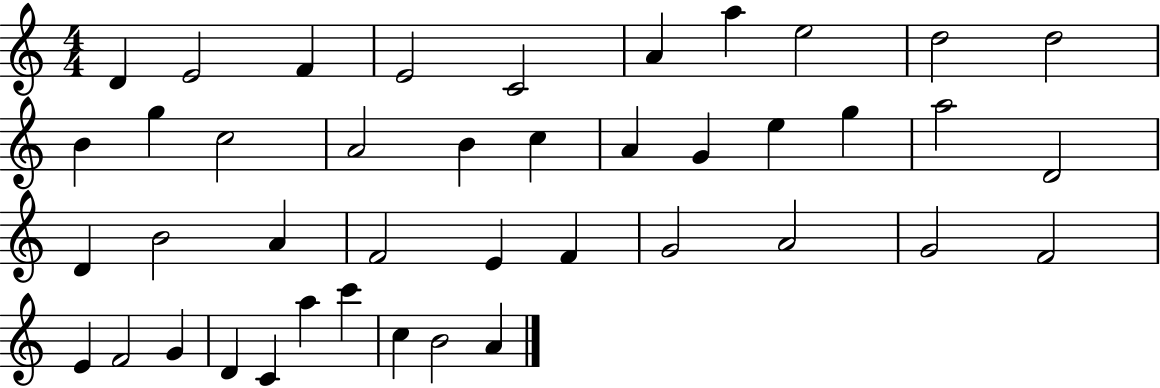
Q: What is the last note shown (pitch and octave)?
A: A4